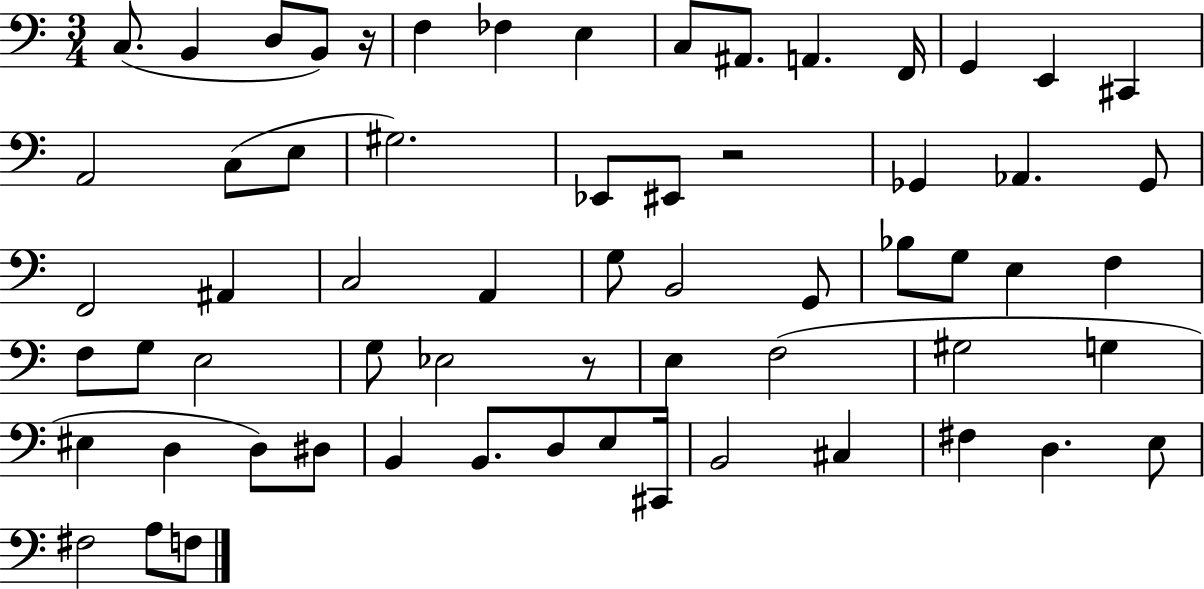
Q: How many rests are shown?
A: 3